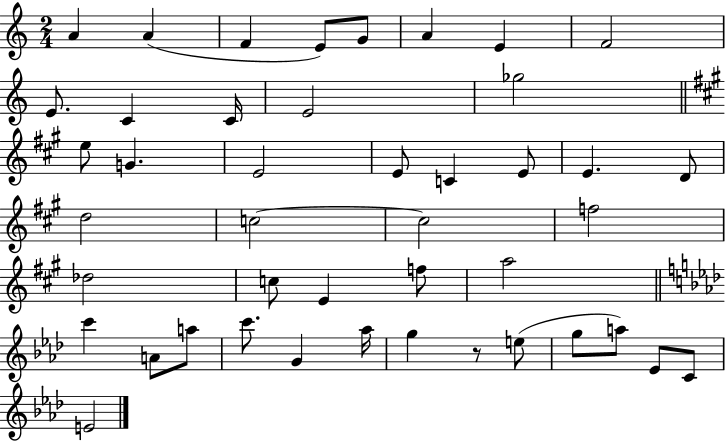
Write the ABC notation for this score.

X:1
T:
M:2/4
L:1/8
K:C
A2 (A2 | F2 E) G | A2 E2 | F4 |
E3/2 C2 C/2 | E4 | _g4 ||
K:A
e =G3 | E4 | E =C2 E | E3 D |
d4 | =c4- | =c4 | =f4 |
_d4 | =c E2 =f | a4 ||
K:Fm
c'2 =A =a | c'3/2 G2 a/2 | g2 z (=e | g =a) E C |
=E4 |]